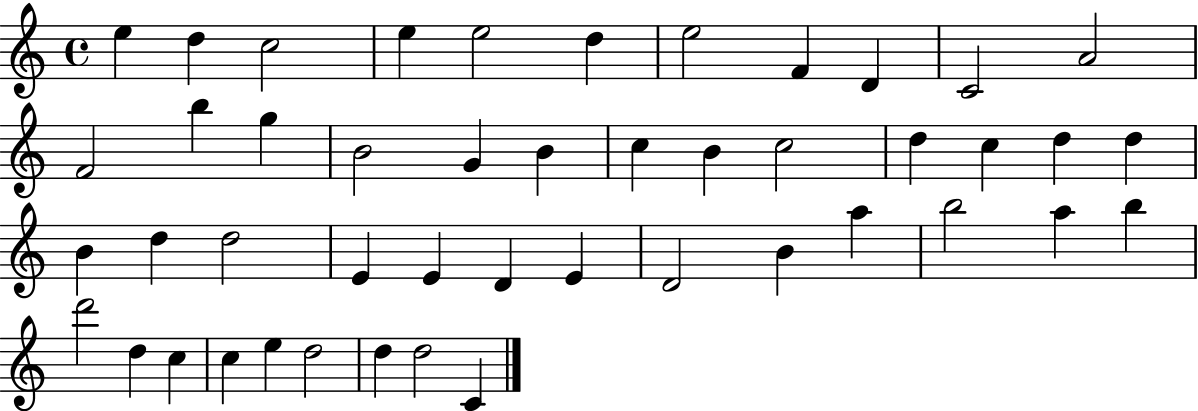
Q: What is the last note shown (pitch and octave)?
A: C4